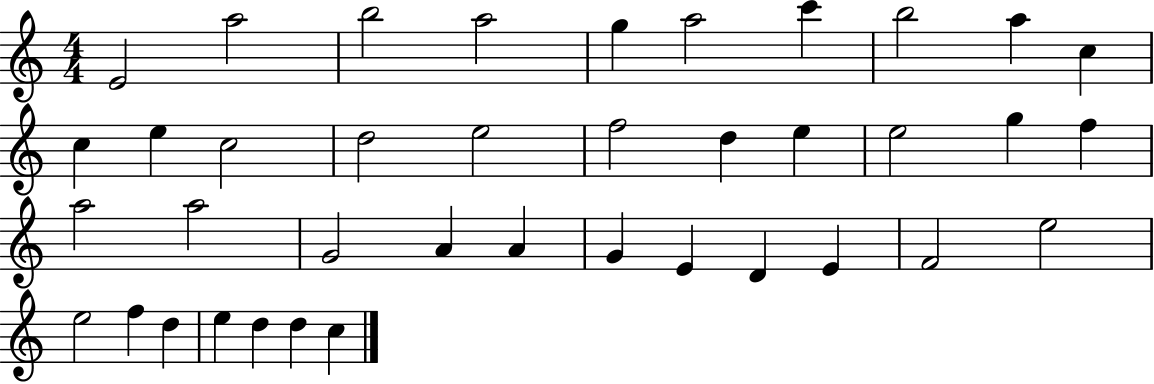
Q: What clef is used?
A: treble